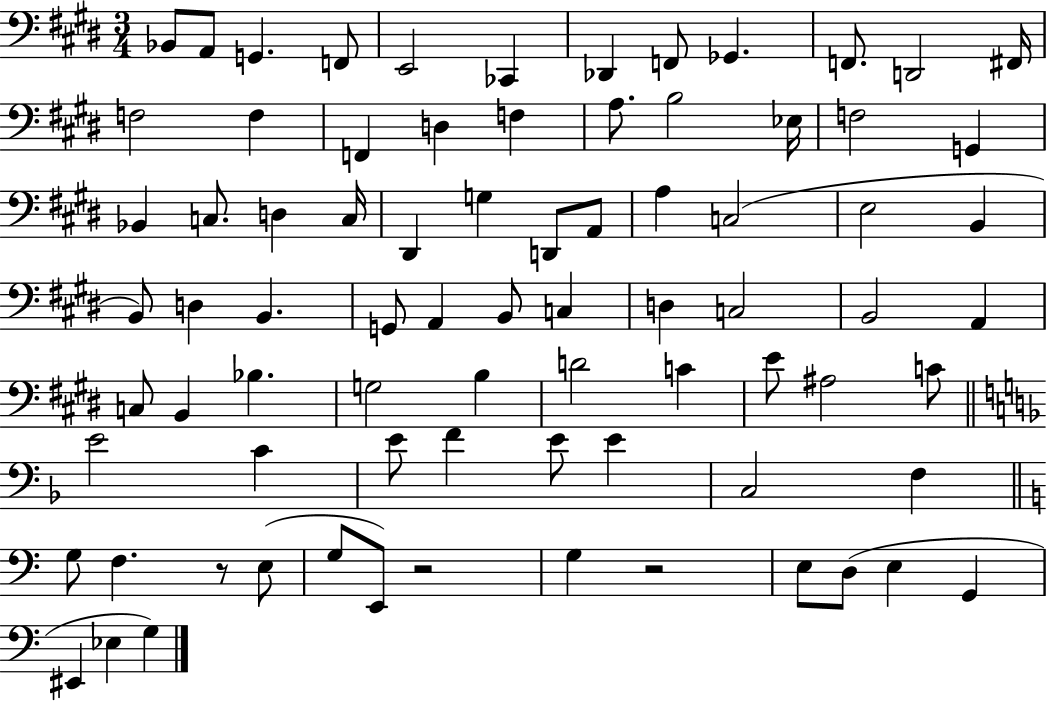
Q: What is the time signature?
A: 3/4